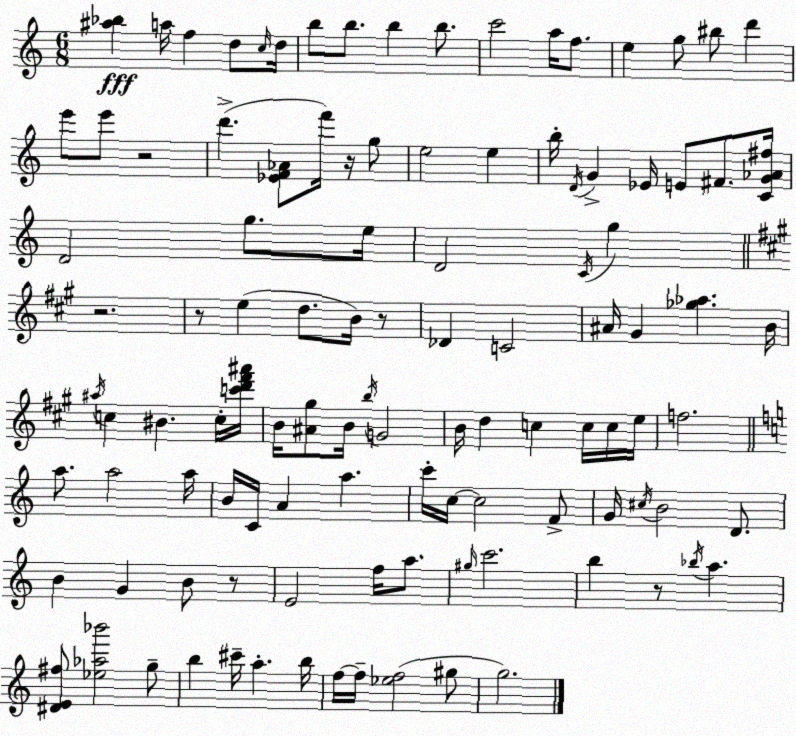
X:1
T:
M:6/8
L:1/8
K:C
!fff![^a_b]2 =a/2 f2 d {c/2} d/2 | b b3/2 b2 b3/2 | c'4 a/2 f3/2 | e2 g ^b d'2 |
e' e' z4 | (!accent!d'3 [_EF_A] f'/2) z/2 g | e4 e2 | .b/2 {/D/2} !accent!G2 _E/2 =E ^F3/2 [CG_A^f]/2 |
D4 g3/2 e/2 | D4 {/C/2} g2 ||
K:A
z6 | z (e2 d3/2 B/2) z | _D2 =C4 | ^A/2 G2 [_g_a]3 B/2 |
{/^a/2} =c2 ^B3 .=c/2 [=c'd'f'^a']/2 | B/2 [^Ag] B/2 {/b/2} =G4 | B/2 d2 =c2 =c/2 =c/2 e/2 | =f6 ||
K:Am
a3/2 a4 a/2 | B/2 C/2 A2 a3 | .c'/2 c/2- c4 !accent!F | G/2 {/^c/2} B4 D3/2 |
B2 G2 B z | E4 f/2 a3/2 | {^g/2} c'6 | b2 z {/_b/2} a3 |
[^DE^f] [_e_a_b']4 !tenuto!g | b2 !tenuto!^c'/2 .a3 b/2 | f/2- !tenuto!f/2 ([_ef]4 ^g | g6) |]